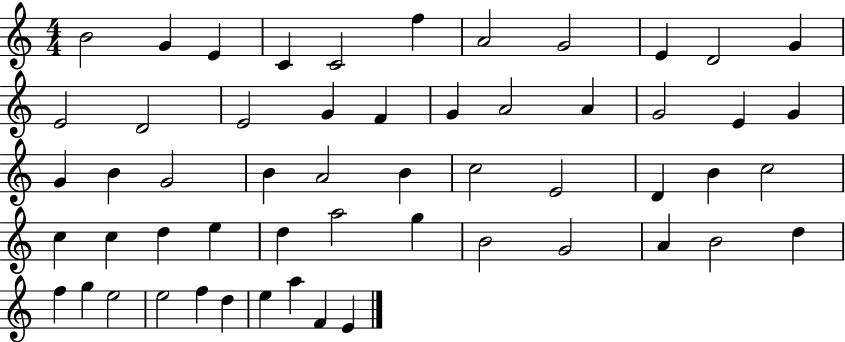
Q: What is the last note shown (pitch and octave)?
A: E4